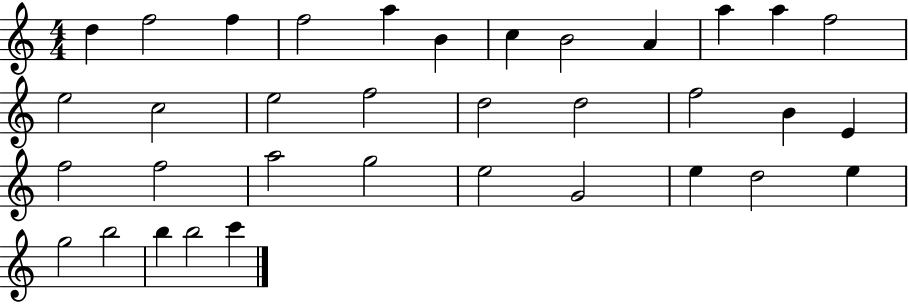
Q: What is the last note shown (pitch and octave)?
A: C6